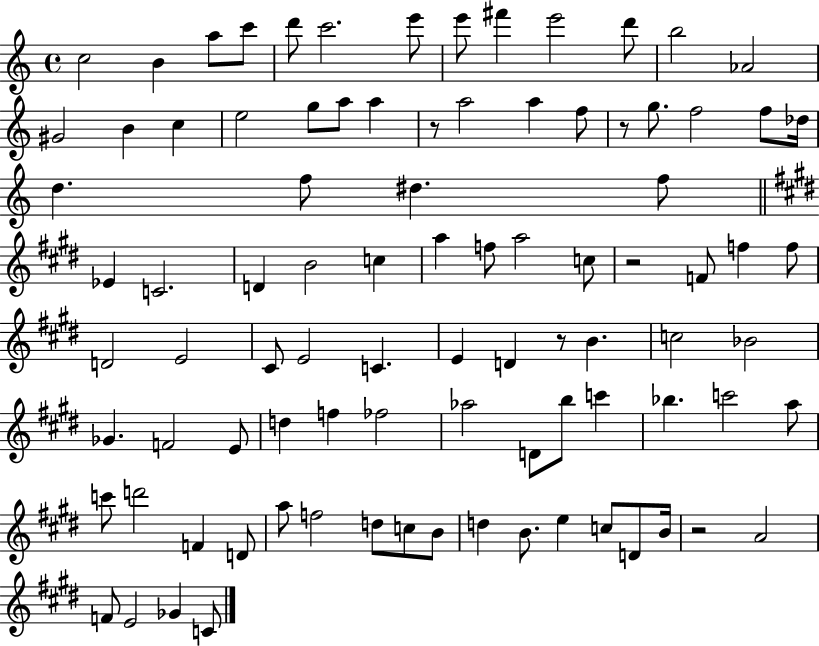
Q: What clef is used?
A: treble